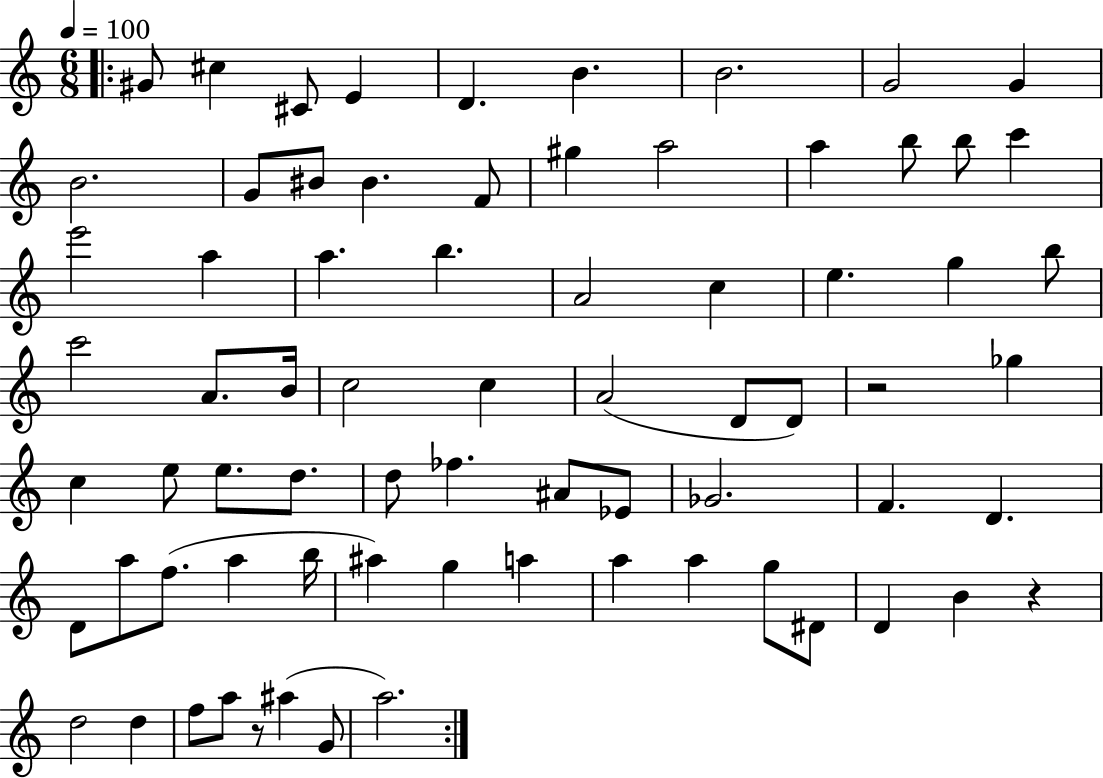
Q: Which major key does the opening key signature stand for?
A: C major